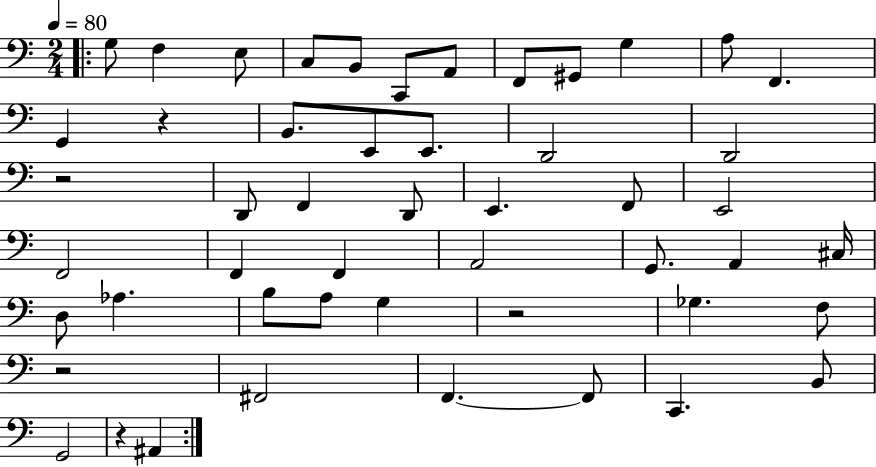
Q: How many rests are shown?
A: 5